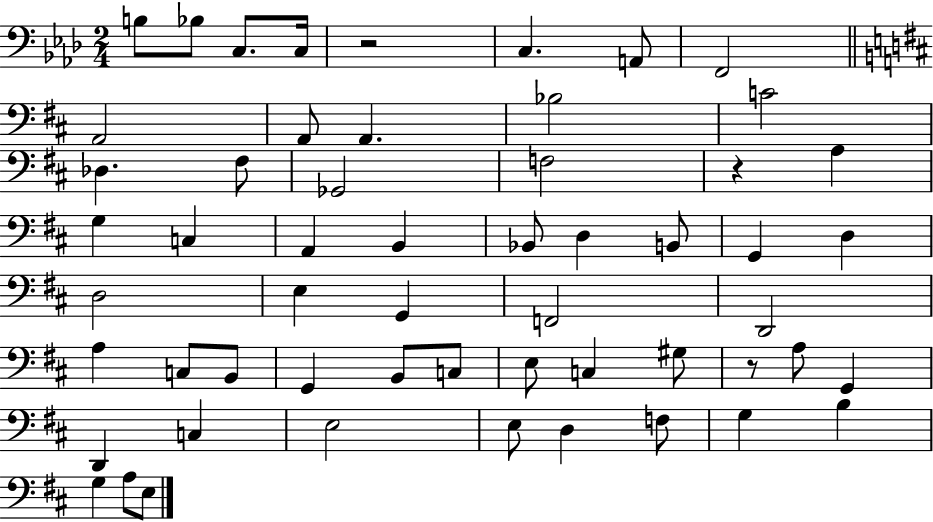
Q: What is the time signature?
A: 2/4